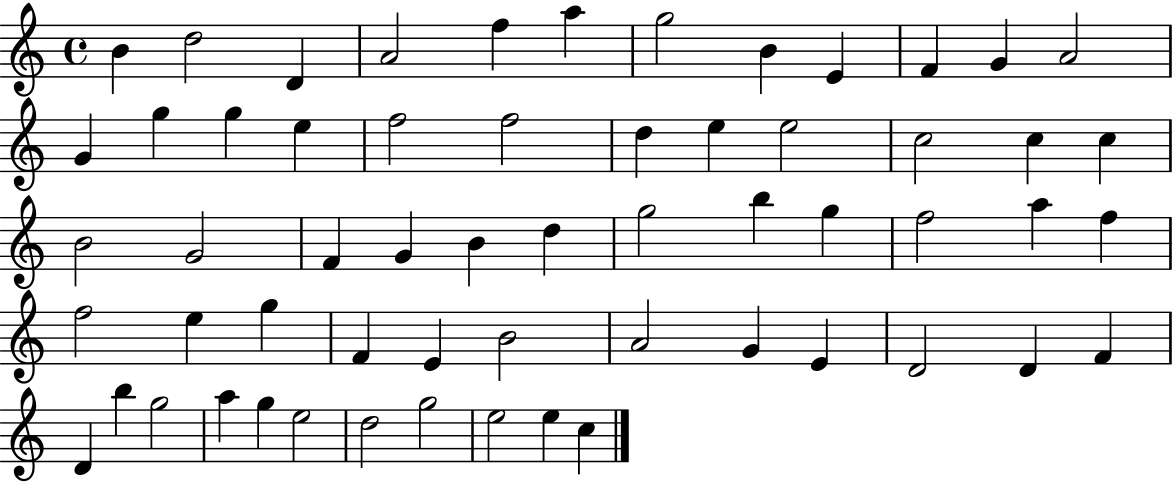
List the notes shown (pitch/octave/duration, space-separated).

B4/q D5/h D4/q A4/h F5/q A5/q G5/h B4/q E4/q F4/q G4/q A4/h G4/q G5/q G5/q E5/q F5/h F5/h D5/q E5/q E5/h C5/h C5/q C5/q B4/h G4/h F4/q G4/q B4/q D5/q G5/h B5/q G5/q F5/h A5/q F5/q F5/h E5/q G5/q F4/q E4/q B4/h A4/h G4/q E4/q D4/h D4/q F4/q D4/q B5/q G5/h A5/q G5/q E5/h D5/h G5/h E5/h E5/q C5/q